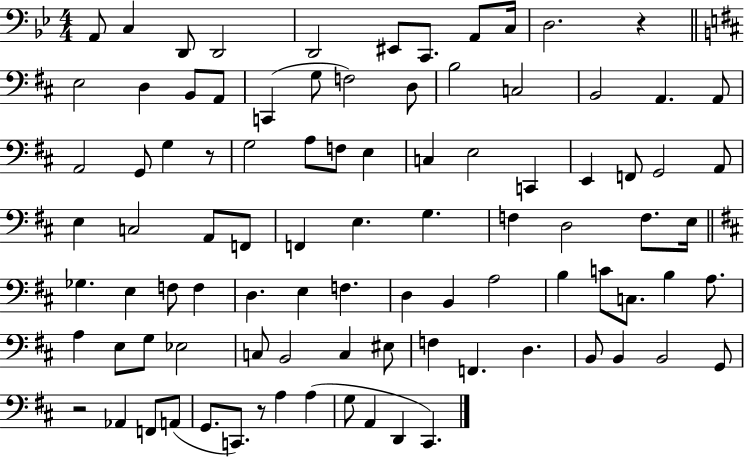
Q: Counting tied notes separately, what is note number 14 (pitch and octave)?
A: A2